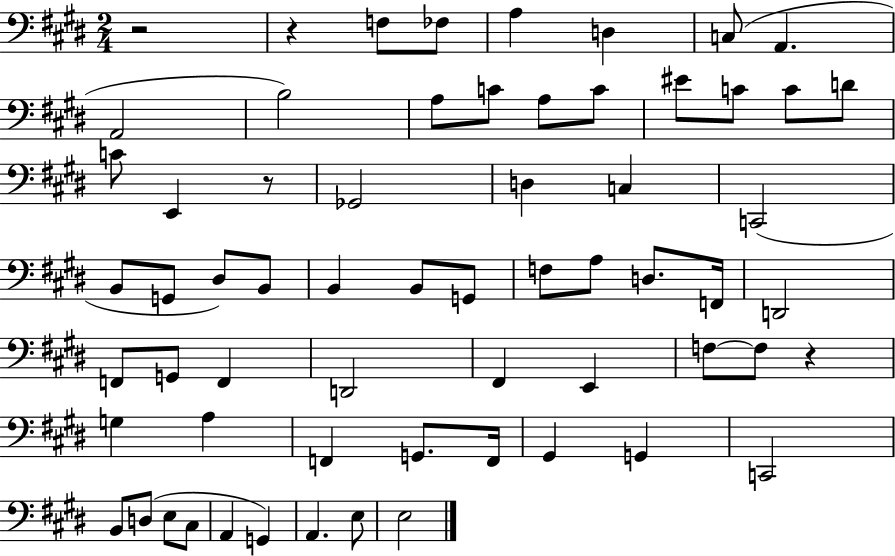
X:1
T:
M:2/4
L:1/8
K:E clef=bass
z4 | z2 =F, _F, | A,2 =D,2 | (=C, A,,3 |
A,,4 | B,4) | A, =C A, =C | ^E =C =C =D |
=C E,,2 z | _G,,4 | =D,2 =C,2 | (=C,,4 |
B,, =G,, D,) B,, | B,,2 B,, =G,, | =F, A, =D,3/2 =F,,/2 | =D,,4 |
=F,, =G,, =F,,2 | =D,,4 | F,,2 E,,2 | =F,- =F, z2 |
=G,2 A,2 | =F,,2 =G,,3/2 =F,,/2 | G,,2 =G,,2 | =C,,4 |
B,, (=D, E, C, | A,,2 =G,,2) | A,,3 E, | E,4 |]